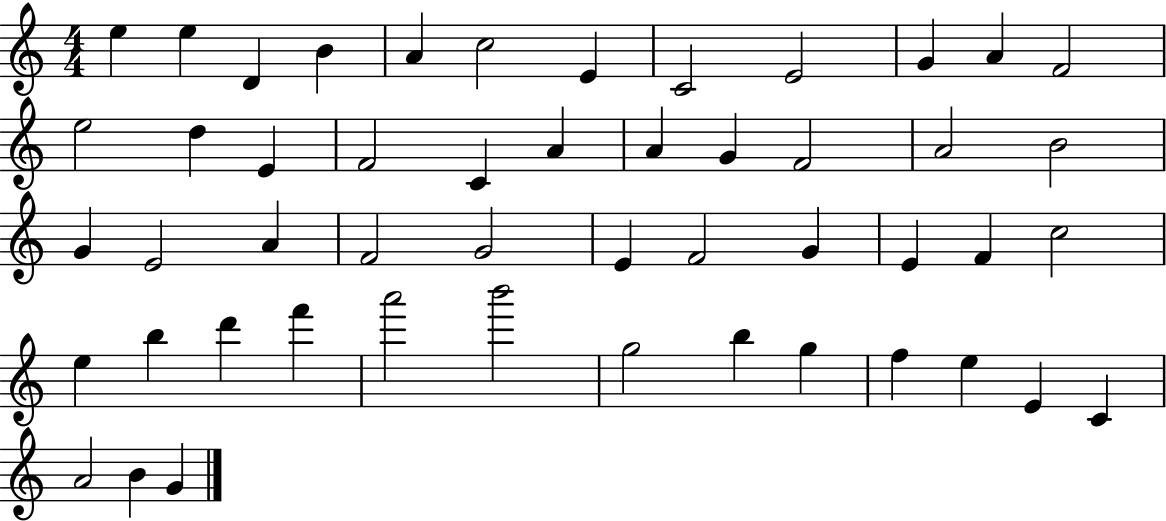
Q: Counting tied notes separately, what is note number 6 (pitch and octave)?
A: C5